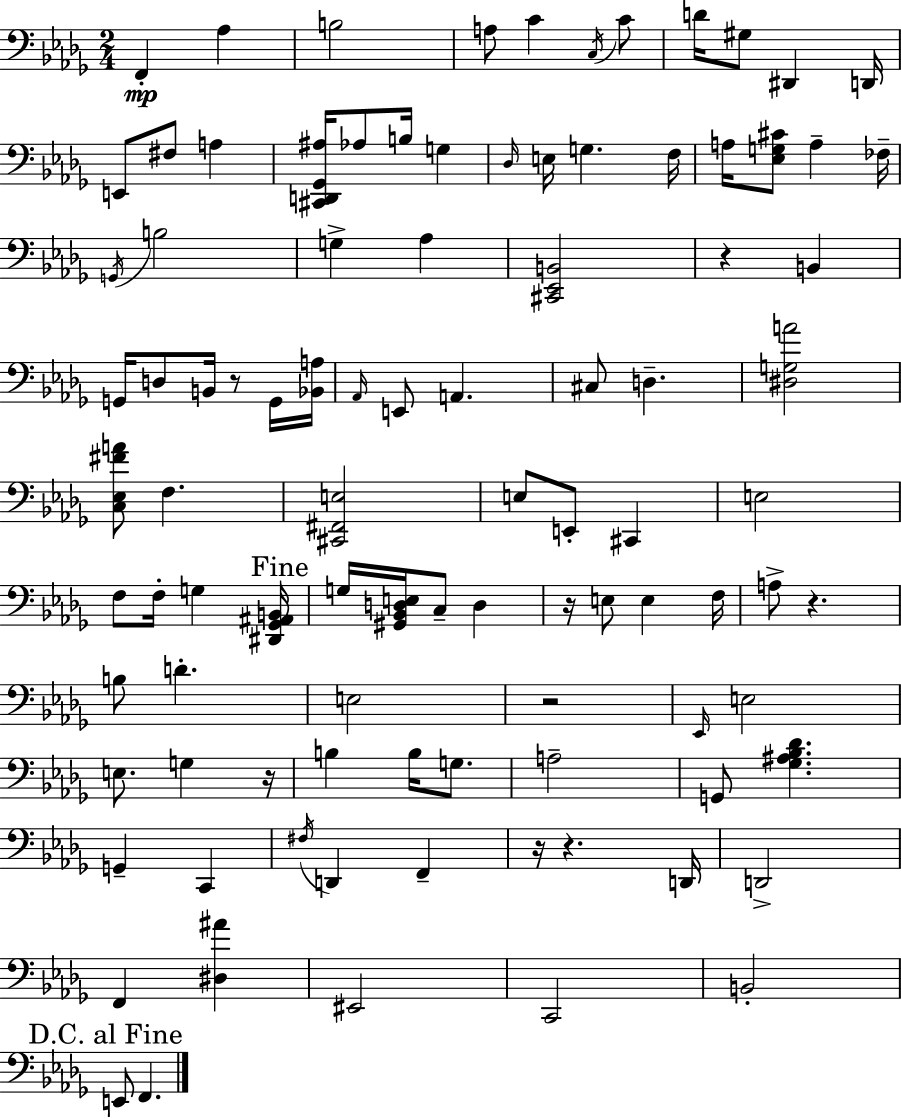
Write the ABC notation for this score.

X:1
T:
M:2/4
L:1/8
K:Bbm clef=bass
!mp!.F,,2 A,2 | =B,4 | =A, C2 {/C,/2} C | =D/2 ^G, ^D,,2 =D,,/2 |
=E,, ^F, =A,2 | [^C,,=D,,G,,^A,]/2 _A, =B,/2 =G,2 | {D,/2} =E,/2 =G,3 F,/2 | =A,/2 [E,=G,^C] !tenuto!=A,2 !tenuto!_F,/2 |
{/=G,,/2} =B,4 | !accent!=G,2 A,2 | [^C,,E,,=B,,]4 | z2 =B,,2 |
=G,,/2 =D, =B,,/2 z =G,,/2 [_B,,=A,]/2 | {A,,/2} =E,, =A,,3 | ^C, !tenuto!=D,3 | [^D,=G,=A]4 |
[C,E,^F=A] =F,3 | [^C,,^F,,=E,]4 | =E, .=E,, ^C,,2 | =E,4 |
F, .F,/2 =G,2 [^D,,_G,,^A,,=B,,]/2 "^Fine"| =G,/2 [^G,,B,,=D,=E,]/2 !tenuto!C, =D,2 | z/2 =E, =E,2 F,/2 | !accent!=A, z3 |
=B, .=D3 | =E,4 | z4 | {E,,/2} =E,4 |
=E,3/2 =G,2 z/2 | =B,2 =B,/2 =G,3/2 | !tenuto!=A,4 | =G,, [_G,^A,B,D]3 |
!tenuto!=G,,2 C,,2 | {/^F,/2} =D,,2 !tenuto!=F,,2 | z/2 z3 =D,,/2 | !accent!=D,,4 |
F,,2 [^D,^A]2 | ^E,,4 | C,,4 | .=B,,4 |
=E,, F,,3 "^D.C. al Fine"|]